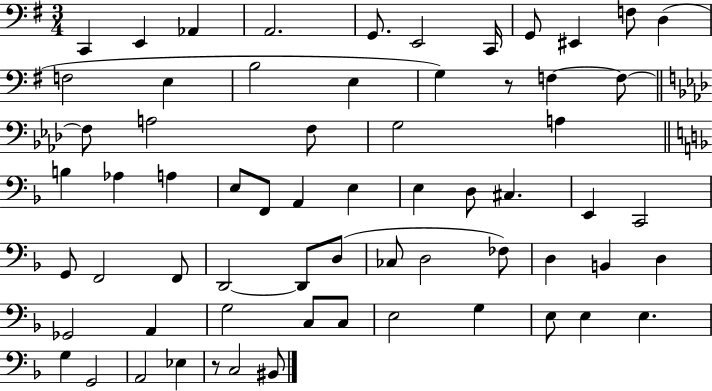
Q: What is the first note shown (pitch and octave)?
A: C2